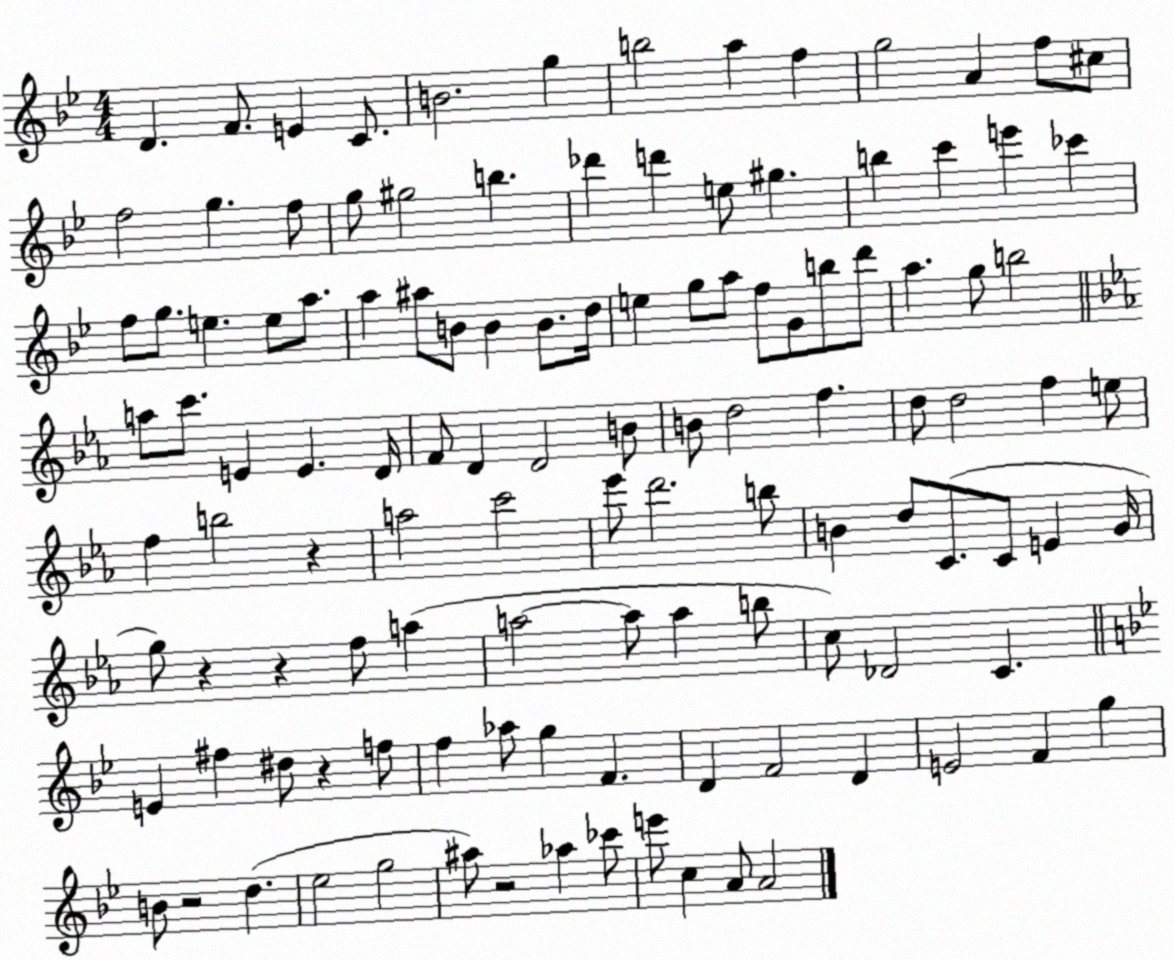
X:1
T:
M:4/4
L:1/8
K:Bb
D3 F3/2 =E2 C3/2 | =B6 g2 | =b4 a2 f2 | g4 A2 f ^c |
f4 g3 f | g ^g4 =b3 | _d'2 =d'2 =e ^g3 | =b2 c'2 =e'2 _c'2 |
f g3/2 =e3 =e a3/2 | a2 ^a =B =B2 =B3/2 d/2 | =e2 g a f G =b d' | a3 g =b4 ||
K:Eb
=a c'3/2 =E2 =E3 D/2 | F D2 D4 =B | =B d4 f3 | d d4 f2 =e |
f2 =b4 z2 | =a4 c'4 | e' d'6 =b | =B2 d (C3/2 C =E2 G/2 |
g) z2 z2 f (=a2 | =a4- =a =a2 =b | c) _D4 C3 ||
K:Bb
=E2 ^f2 ^d z2 =f | f2 _a g2 F3 | D2 F4 D2 | =E4 F2 g2 |
=B z4 (d3 | e4 g4 | ^a) z4 _a2 _c' | =e' c2 A A4 |]